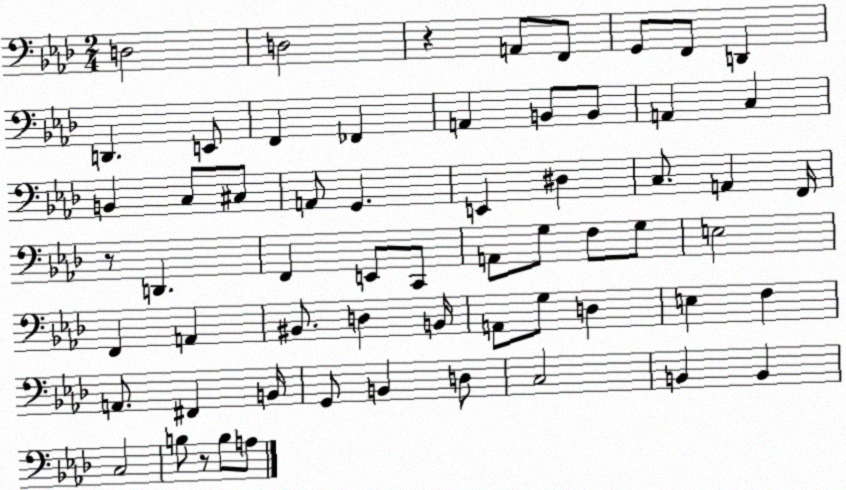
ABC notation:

X:1
T:
M:2/4
L:1/8
K:Ab clef=bass
=D,4 | =D,4 | z2 =A,, F,, | G,, F,, =D,,2 |
=D,,3 =E,, | F,,2 _F,,2 | =A,,2 =B,, =B,, | =A,,2 C,2 |
=B,,2 C, ^C, | =A,, G,,3 | =E,,2 ^D,2 | C,3/2 =A,,2 F,,/2 |
z =D,,3 | F,,2 =E,, C,, | =A,, G, F, G, | =E,4 |
F,,2 =A,,2 | ^B,,3/2 =D,2 =B,,/2 | =A,, G, =D,2 | =E,2 F,2 |
=A,,3/2 ^F,,2 =B,,/2 | G,, =B,,2 =D, | C,4 | =B,,2 =B,,2 |
C,4 | =B, z =B, =A, |]